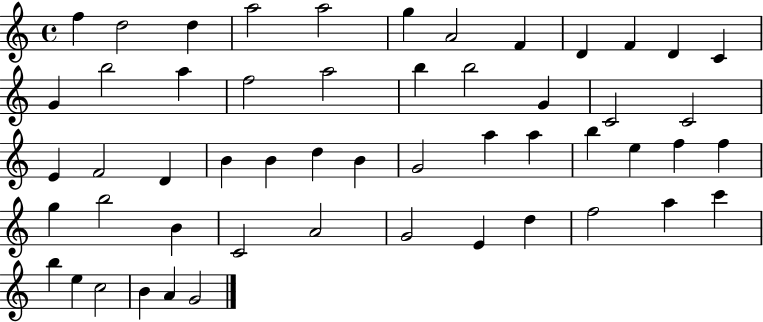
{
  \clef treble
  \time 4/4
  \defaultTimeSignature
  \key c \major
  f''4 d''2 d''4 | a''2 a''2 | g''4 a'2 f'4 | d'4 f'4 d'4 c'4 | \break g'4 b''2 a''4 | f''2 a''2 | b''4 b''2 g'4 | c'2 c'2 | \break e'4 f'2 d'4 | b'4 b'4 d''4 b'4 | g'2 a''4 a''4 | b''4 e''4 f''4 f''4 | \break g''4 b''2 b'4 | c'2 a'2 | g'2 e'4 d''4 | f''2 a''4 c'''4 | \break b''4 e''4 c''2 | b'4 a'4 g'2 | \bar "|."
}